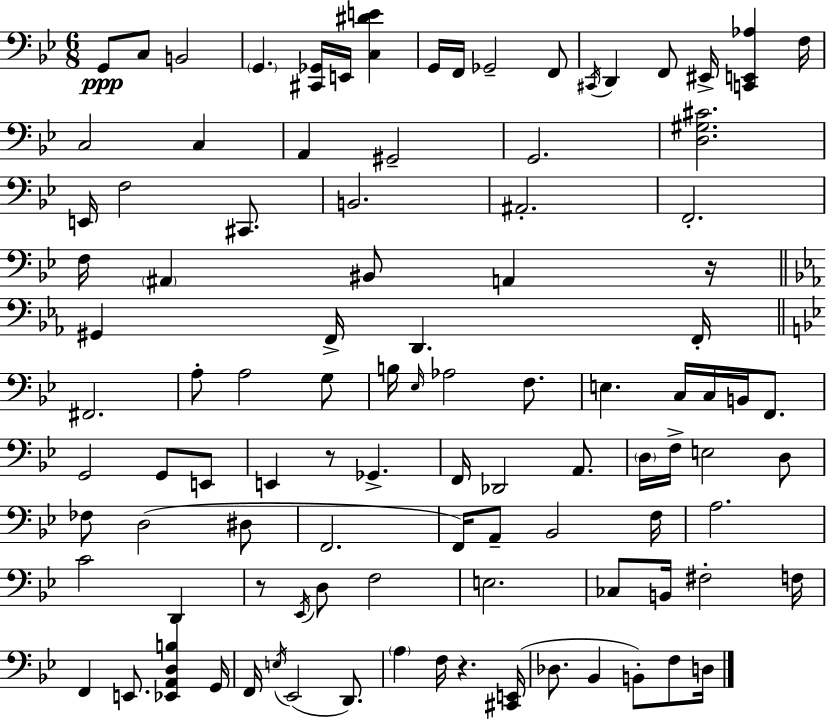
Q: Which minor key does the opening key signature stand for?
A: G minor